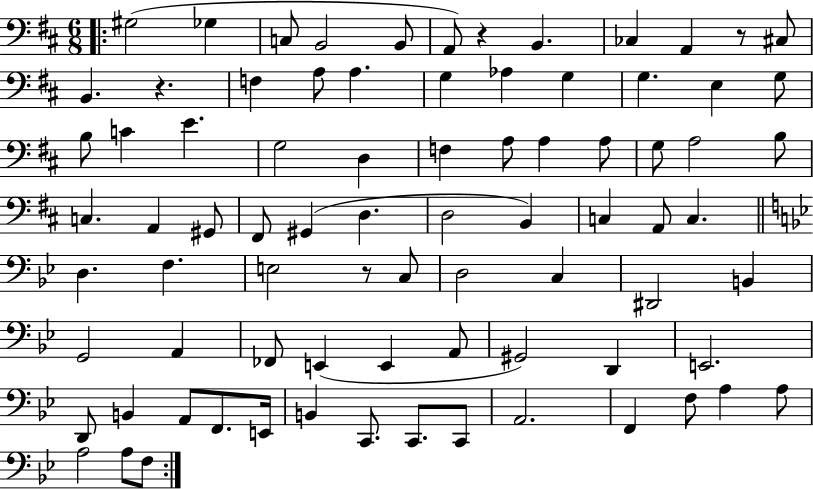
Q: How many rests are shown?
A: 4